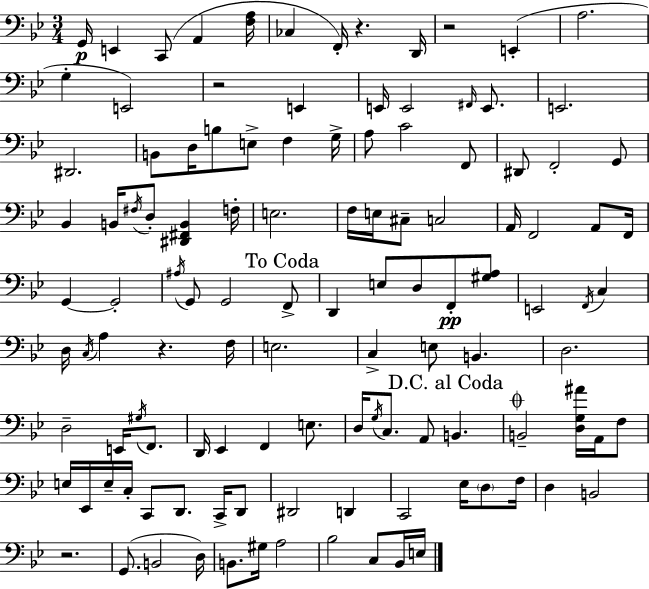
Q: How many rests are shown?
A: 5